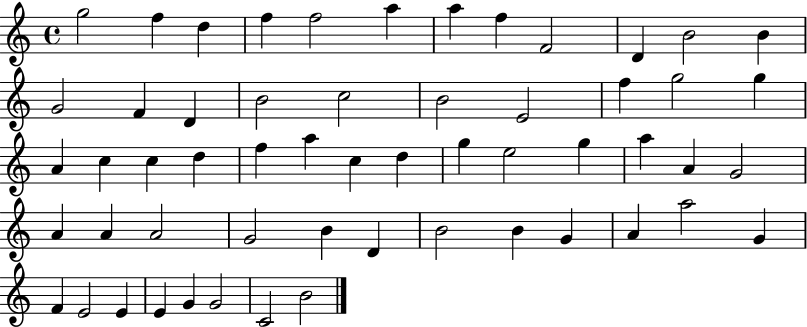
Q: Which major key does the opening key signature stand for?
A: C major